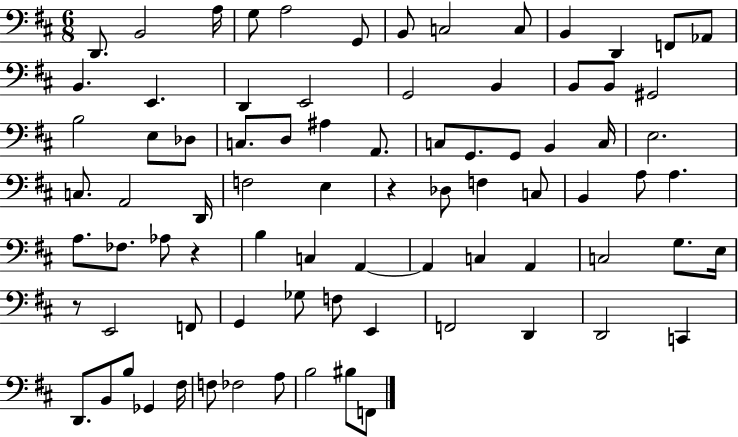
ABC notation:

X:1
T:
M:6/8
L:1/8
K:D clef=bass
D,,3/2 B,,4 A,/2 | G, A,4 G,, | B,, =C,4 =C, | B,,2 D,,2 =F,, _A,, |
B,,3 E,,3 | D,,2 E,,4 | G,,4 B,,2 | B,, B,, ^G,,4 |
B,4 E, _D, | =C,3/2 D, ^A,2 =A,,3/2 | =C, G,,3/2 G,, B,,2 =C,/2 | E,6 |
=C,3/2 A,,4 D,,/2 | =F,4 E,2 | z2 _D, =F,2 =C, | B,,2 A, A,3 |
A,3/2 _F,3/2 _A, z2 | B,2 =C,2 A,,2- | A,,2 =C,2 A,,2 | =C,4 G,3/2 E,/2 |
z E,,4 =F,, | G,,2 _G, =F, E,,2 | =F,,4 D,,2 | D,,4 =C,,2 |
D,,3/2 B,, B, _G,,2 F,/2 | =F, _F,4 A, | B,4 ^B, =F,, |]